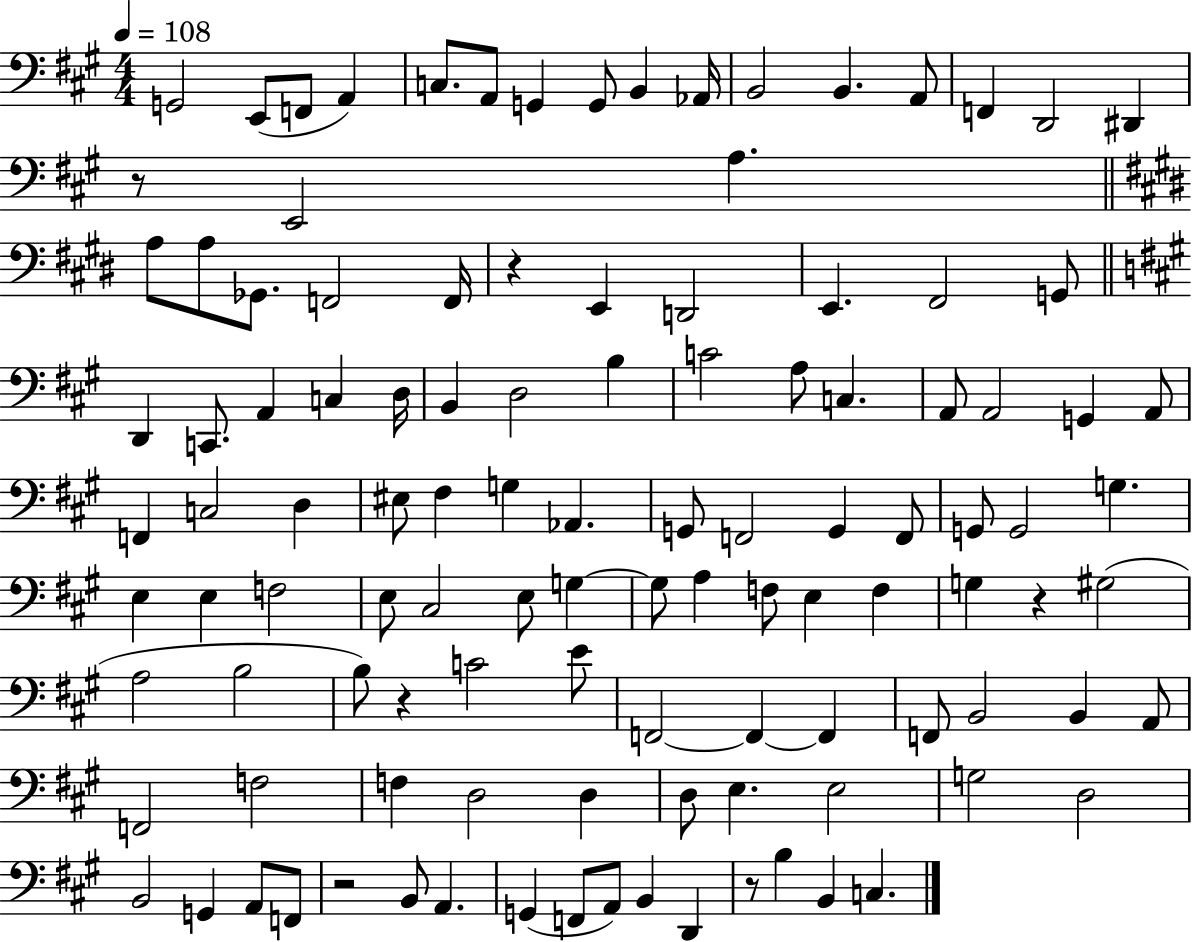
{
  \clef bass
  \numericTimeSignature
  \time 4/4
  \key a \major
  \tempo 4 = 108
  g,2 e,8( f,8 a,4) | c8. a,8 g,4 g,8 b,4 aes,16 | b,2 b,4. a,8 | f,4 d,2 dis,4 | \break r8 e,2 a4. | \bar "||" \break \key e \major a8 a8 ges,8. f,2 f,16 | r4 e,4 d,2 | e,4. fis,2 g,8 | \bar "||" \break \key a \major d,4 c,8. a,4 c4 d16 | b,4 d2 b4 | c'2 a8 c4. | a,8 a,2 g,4 a,8 | \break f,4 c2 d4 | eis8 fis4 g4 aes,4. | g,8 f,2 g,4 f,8 | g,8 g,2 g4. | \break e4 e4 f2 | e8 cis2 e8 g4~ | g8 a4 f8 e4 f4 | g4 r4 gis2( | \break a2 b2 | b8) r4 c'2 e'8 | f,2~ f,4~ f,4 | f,8 b,2 b,4 a,8 | \break f,2 f2 | f4 d2 d4 | d8 e4. e2 | g2 d2 | \break b,2 g,4 a,8 f,8 | r2 b,8 a,4. | g,4( f,8 a,8) b,4 d,4 | r8 b4 b,4 c4. | \break \bar "|."
}